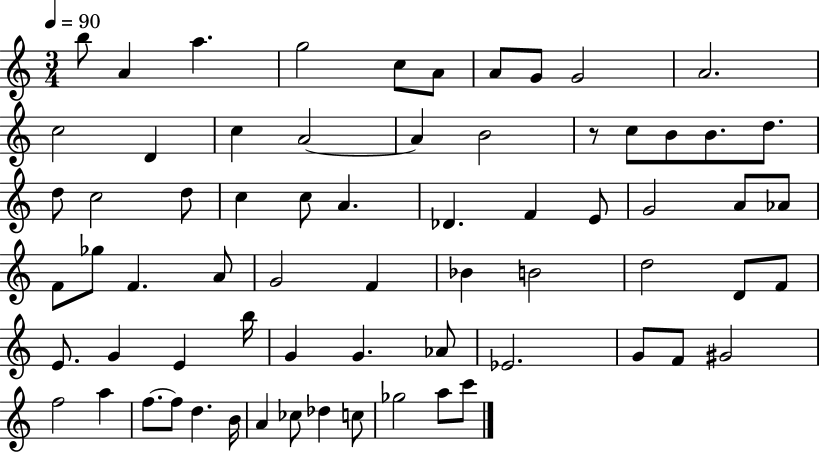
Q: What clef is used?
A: treble